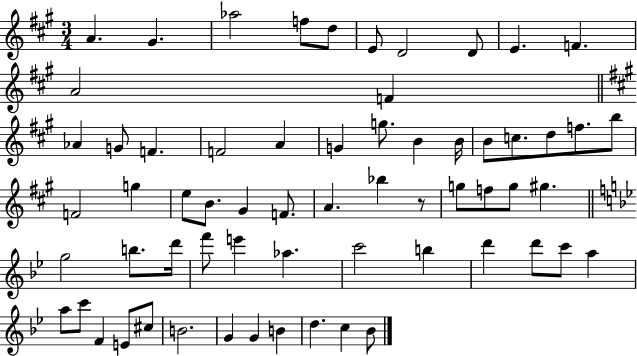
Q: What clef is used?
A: treble